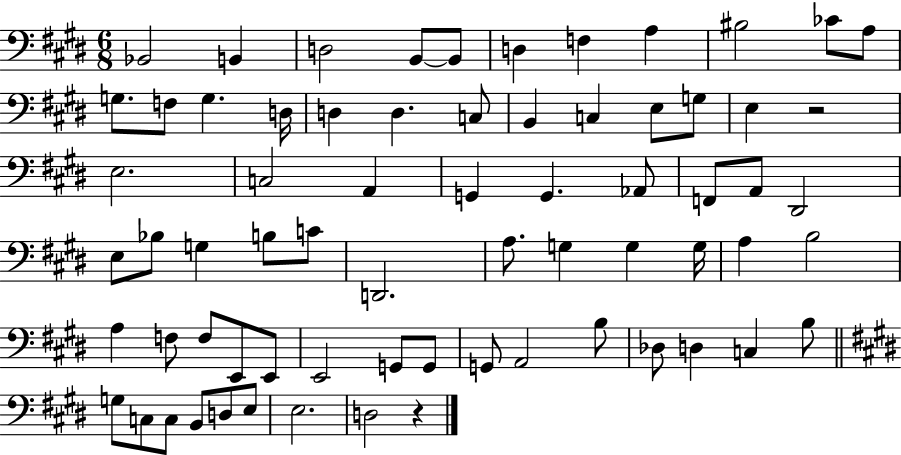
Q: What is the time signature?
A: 6/8